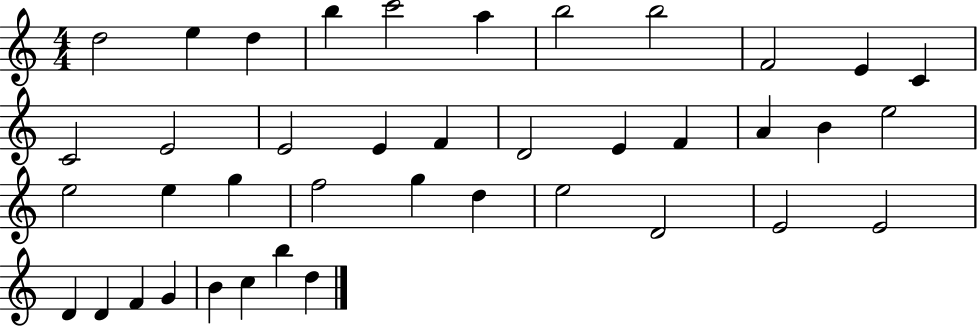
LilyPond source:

{
  \clef treble
  \numericTimeSignature
  \time 4/4
  \key c \major
  d''2 e''4 d''4 | b''4 c'''2 a''4 | b''2 b''2 | f'2 e'4 c'4 | \break c'2 e'2 | e'2 e'4 f'4 | d'2 e'4 f'4 | a'4 b'4 e''2 | \break e''2 e''4 g''4 | f''2 g''4 d''4 | e''2 d'2 | e'2 e'2 | \break d'4 d'4 f'4 g'4 | b'4 c''4 b''4 d''4 | \bar "|."
}